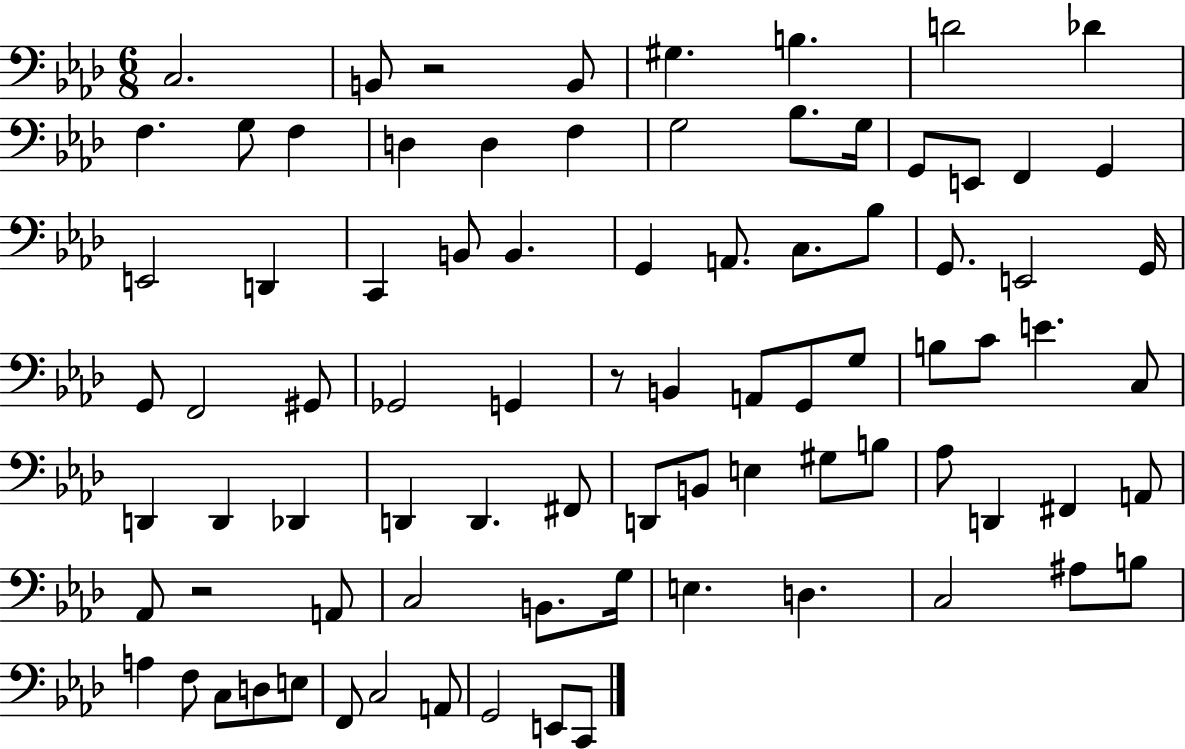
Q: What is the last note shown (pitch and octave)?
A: C2